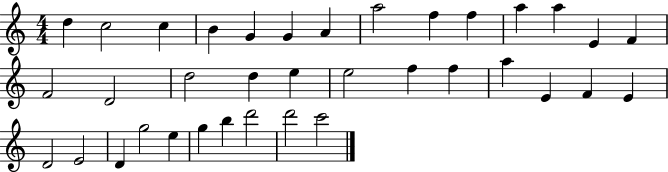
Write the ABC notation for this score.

X:1
T:
M:4/4
L:1/8
K:C
d2 c4 c2 | B2 G2 G2 A2 | a4 f2 f2 | a2 a2 E2 F2 |
F4 D4 | d4 d2 e2 | e4 f2 f2 | a2 E2 F2 E2 |
D4 E4 | D2 g4 e2 | g2 b2 d'4 | d'4 c'4 |]